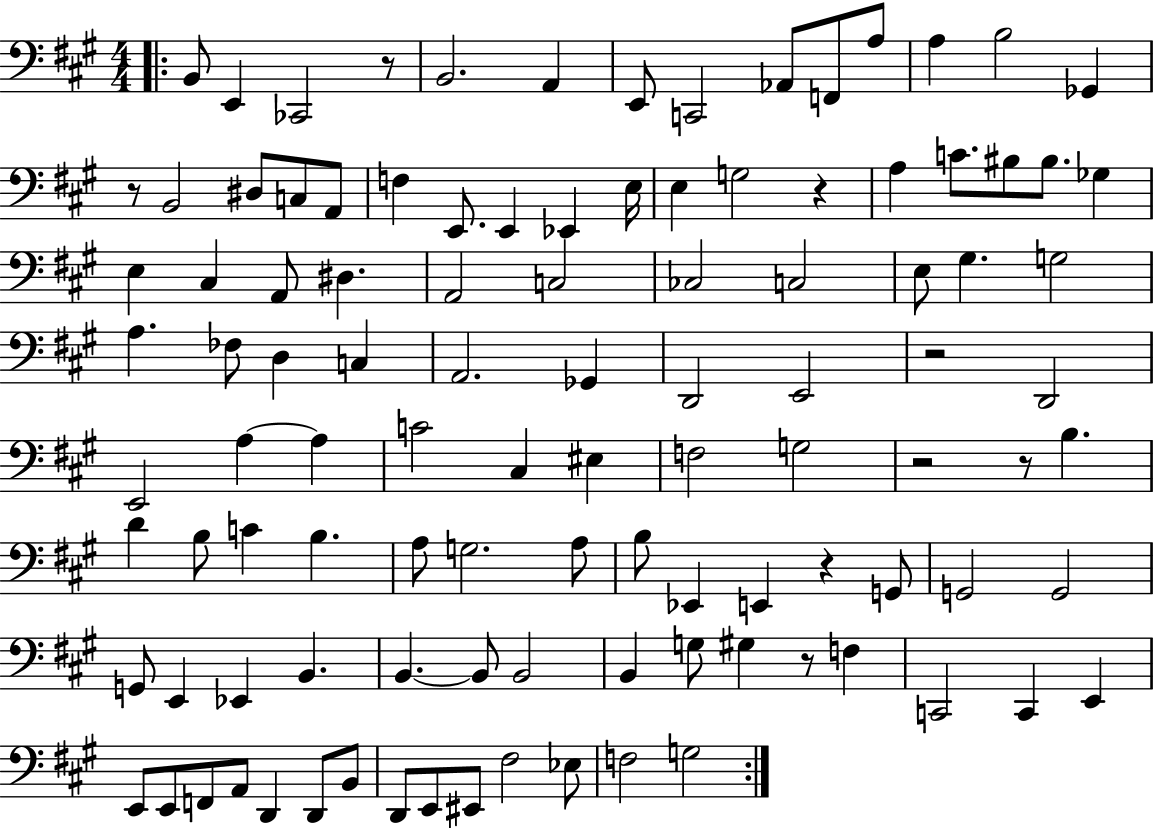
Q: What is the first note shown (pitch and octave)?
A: B2